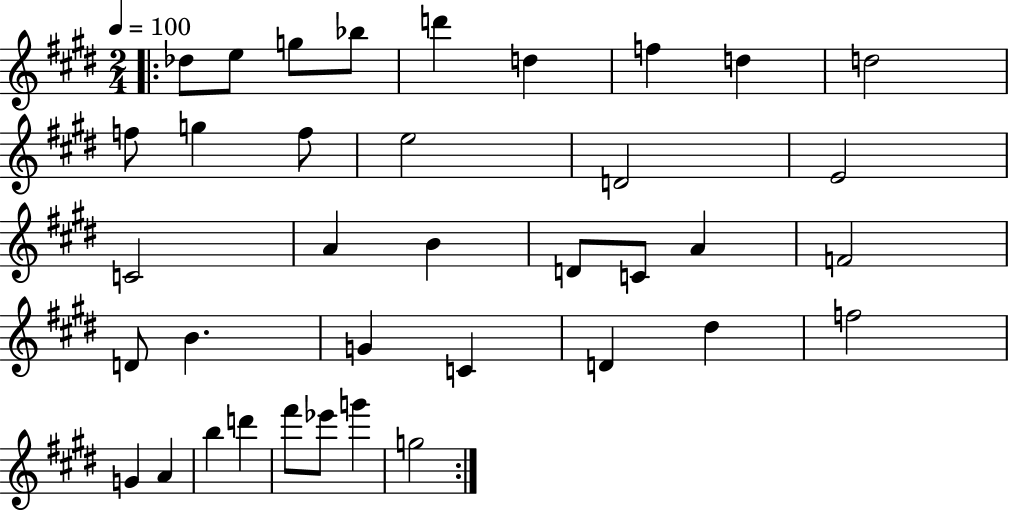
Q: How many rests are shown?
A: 0